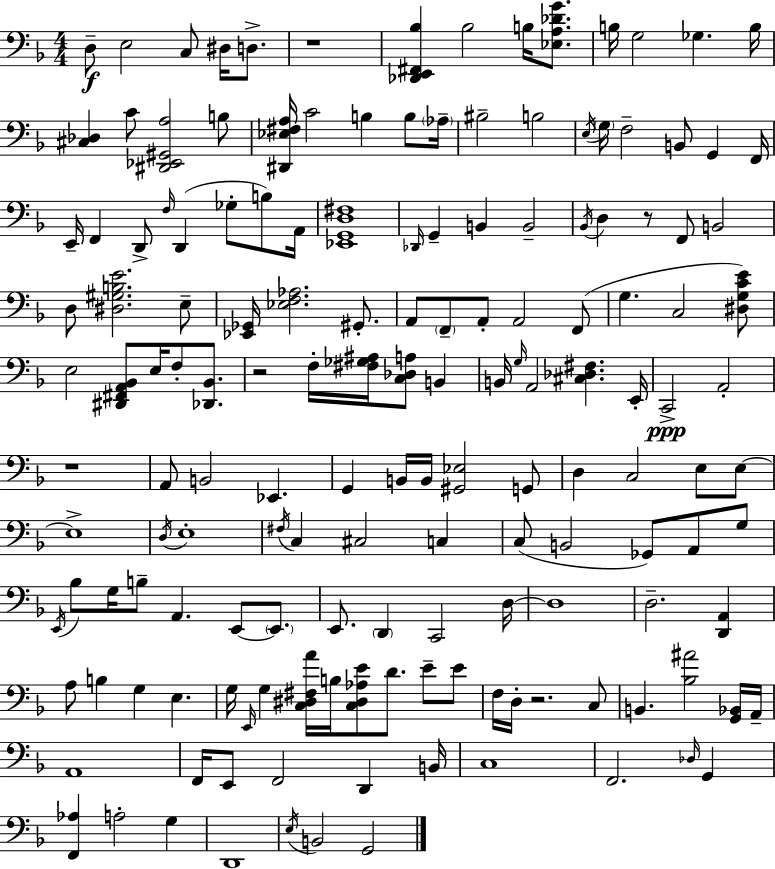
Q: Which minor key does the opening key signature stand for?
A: D minor